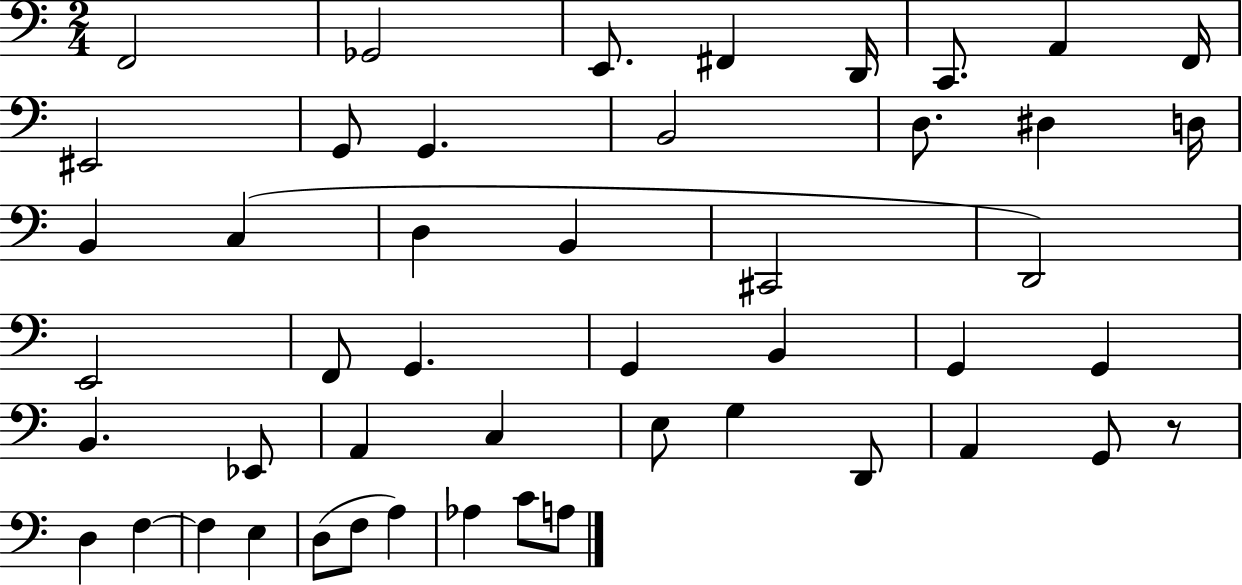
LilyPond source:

{
  \clef bass
  \numericTimeSignature
  \time 2/4
  \key c \major
  f,2 | ges,2 | e,8. fis,4 d,16 | c,8. a,4 f,16 | \break eis,2 | g,8 g,4. | b,2 | d8. dis4 d16 | \break b,4 c4( | d4 b,4 | cis,2 | d,2) | \break e,2 | f,8 g,4. | g,4 b,4 | g,4 g,4 | \break b,4. ees,8 | a,4 c4 | e8 g4 d,8 | a,4 g,8 r8 | \break d4 f4~ | f4 e4 | d8( f8 a4) | aes4 c'8 a8 | \break \bar "|."
}